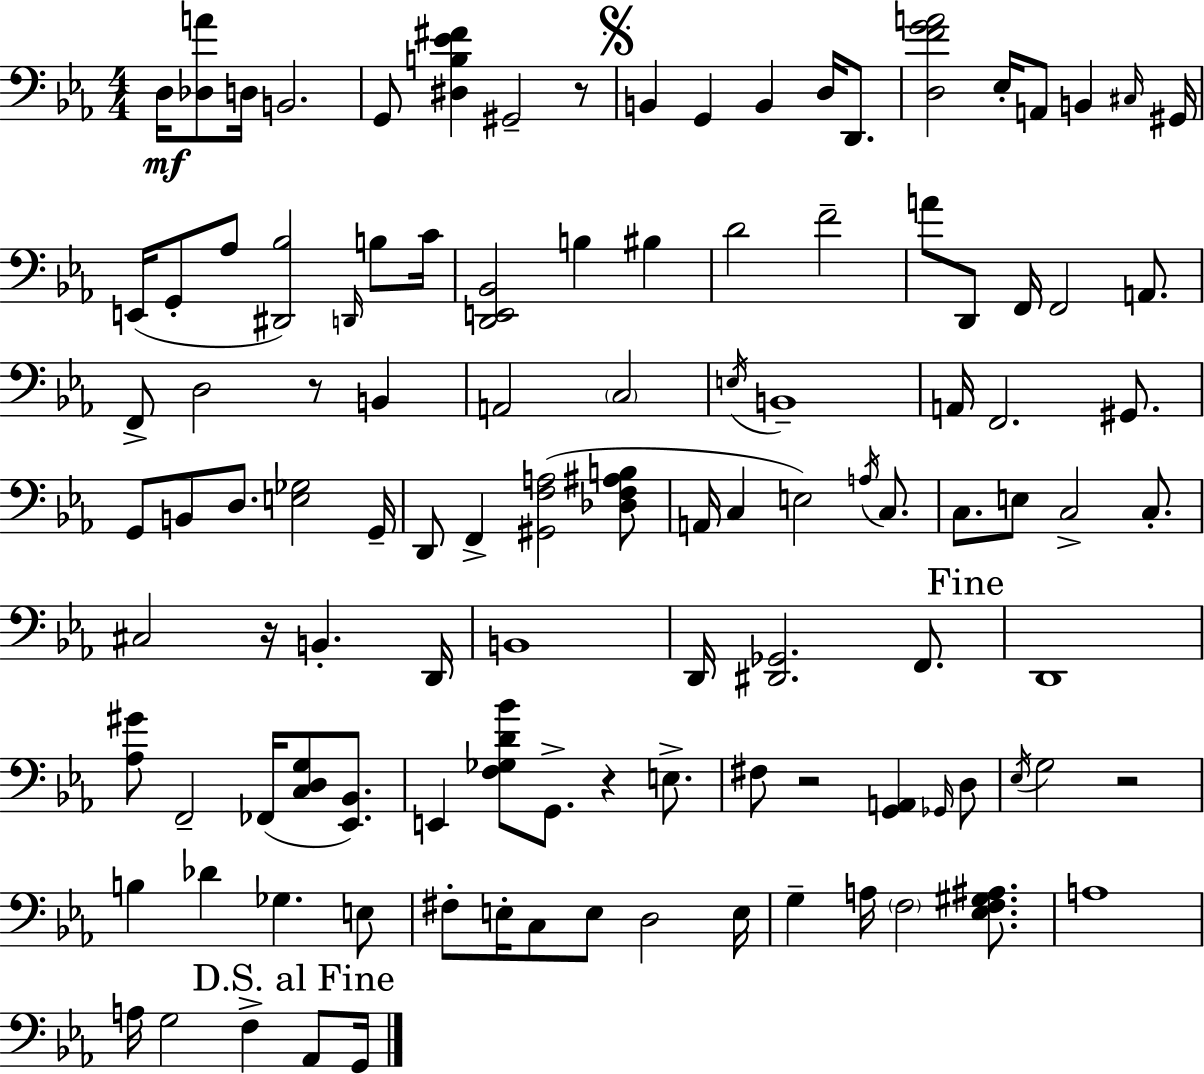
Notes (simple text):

D3/s [Db3,A4]/e D3/s B2/h. G2/e [D#3,B3,Eb4,F#4]/q G#2/h R/e B2/q G2/q B2/q D3/s D2/e. [D3,F4,G4,A4]/h Eb3/s A2/e B2/q {C#3/s} G#2/s E2/s G2/e Ab3/e [D#2,Bb3]/h {D2/s} B3/e C4/s [D2,E2,Bb2]/h B3/q B#3/q D4/h F4/h A4/e D2/e F2/s F2/h A2/e. F2/e D3/h R/e B2/q A2/h C3/h {E3/s} B2/w A2/s F2/h. G#2/e. G2/e B2/e D3/e. [E3,Gb3]/h G2/s D2/e F2/q [G#2,F3,A3]/h [Db3,F3,A#3,B3]/e A2/s C3/q E3/h {A3/s} C3/e. C3/e. E3/e C3/h C3/e. C#3/h R/s B2/q. D2/s B2/w D2/s [D#2,Gb2]/h. F2/e. D2/w [Ab3,G#4]/e F2/h Fb2/s [C3,D3,G3]/e [Eb2,Bb2]/e. E2/q [F3,Gb3,D4,Bb4]/e G2/e. R/q E3/e. F#3/e R/h [G2,A2]/q {Gb2/s} D3/e {Eb3/s} G3/h R/h B3/q Db4/q Gb3/q. E3/e F#3/e E3/s C3/e E3/e D3/h E3/s G3/q A3/s F3/h [Eb3,F3,G#3,A#3]/e. A3/w A3/s G3/h F3/q Ab2/e G2/s